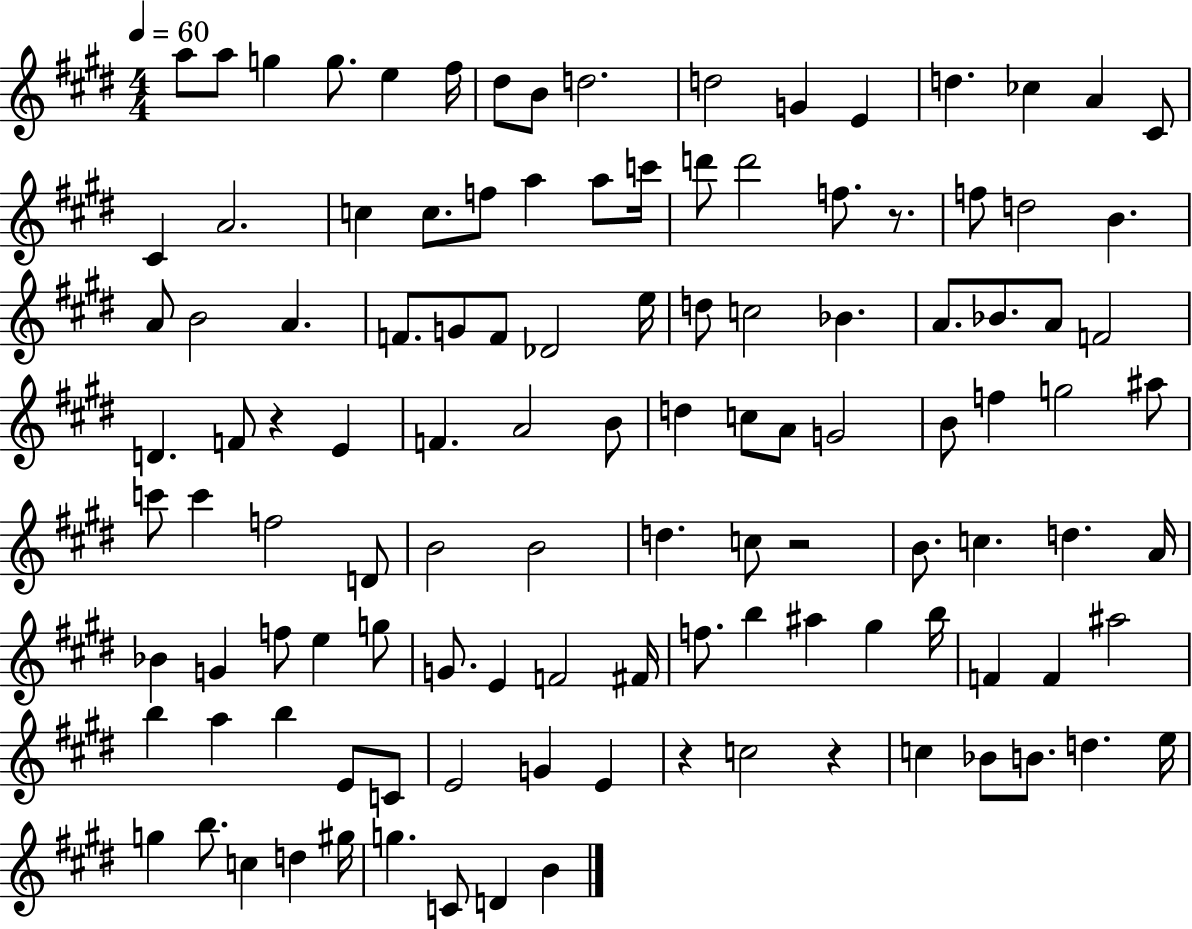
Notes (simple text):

A5/e A5/e G5/q G5/e. E5/q F#5/s D#5/e B4/e D5/h. D5/h G4/q E4/q D5/q. Cb5/q A4/q C#4/e C#4/q A4/h. C5/q C5/e. F5/e A5/q A5/e C6/s D6/e D6/h F5/e. R/e. F5/e D5/h B4/q. A4/e B4/h A4/q. F4/e. G4/e F4/e Db4/h E5/s D5/e C5/h Bb4/q. A4/e. Bb4/e. A4/e F4/h D4/q. F4/e R/q E4/q F4/q. A4/h B4/e D5/q C5/e A4/e G4/h B4/e F5/q G5/h A#5/e C6/e C6/q F5/h D4/e B4/h B4/h D5/q. C5/e R/h B4/e. C5/q. D5/q. A4/s Bb4/q G4/q F5/e E5/q G5/e G4/e. E4/q F4/h F#4/s F5/e. B5/q A#5/q G#5/q B5/s F4/q F4/q A#5/h B5/q A5/q B5/q E4/e C4/e E4/h G4/q E4/q R/q C5/h R/q C5/q Bb4/e B4/e. D5/q. E5/s G5/q B5/e. C5/q D5/q G#5/s G5/q. C4/e D4/q B4/q